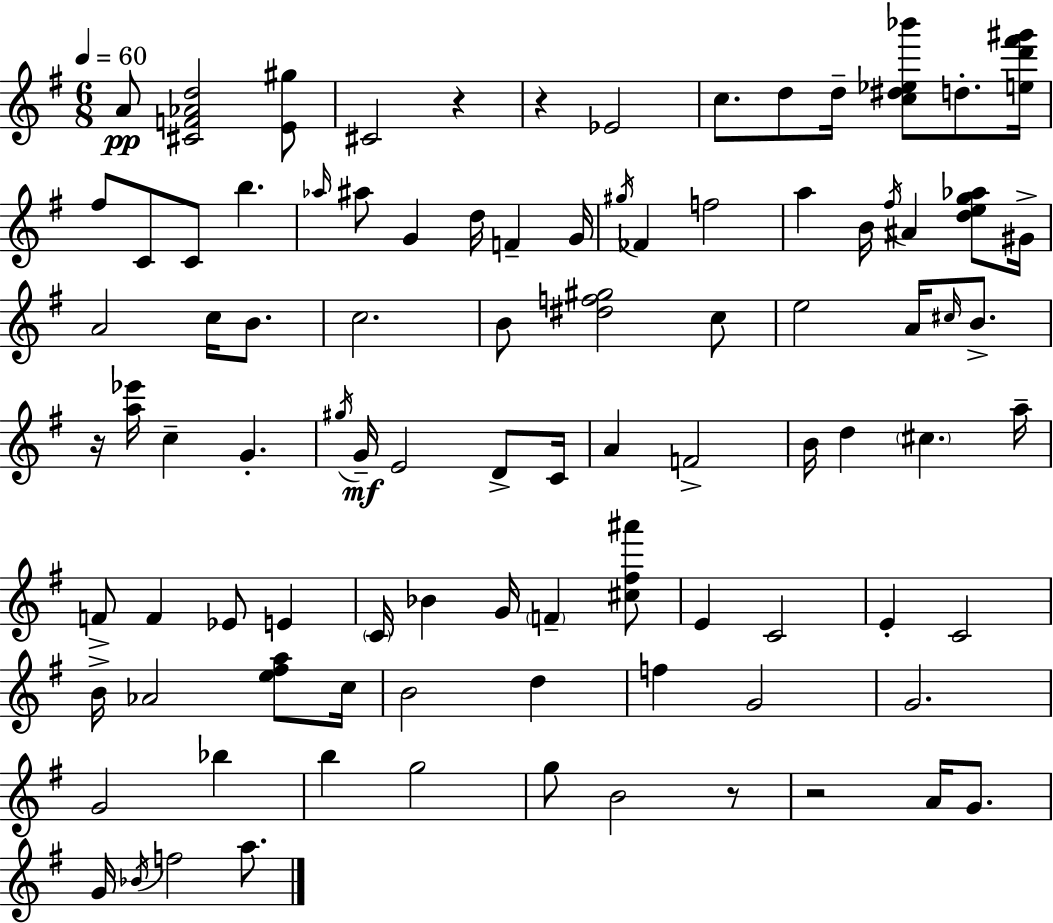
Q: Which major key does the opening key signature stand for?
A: G major